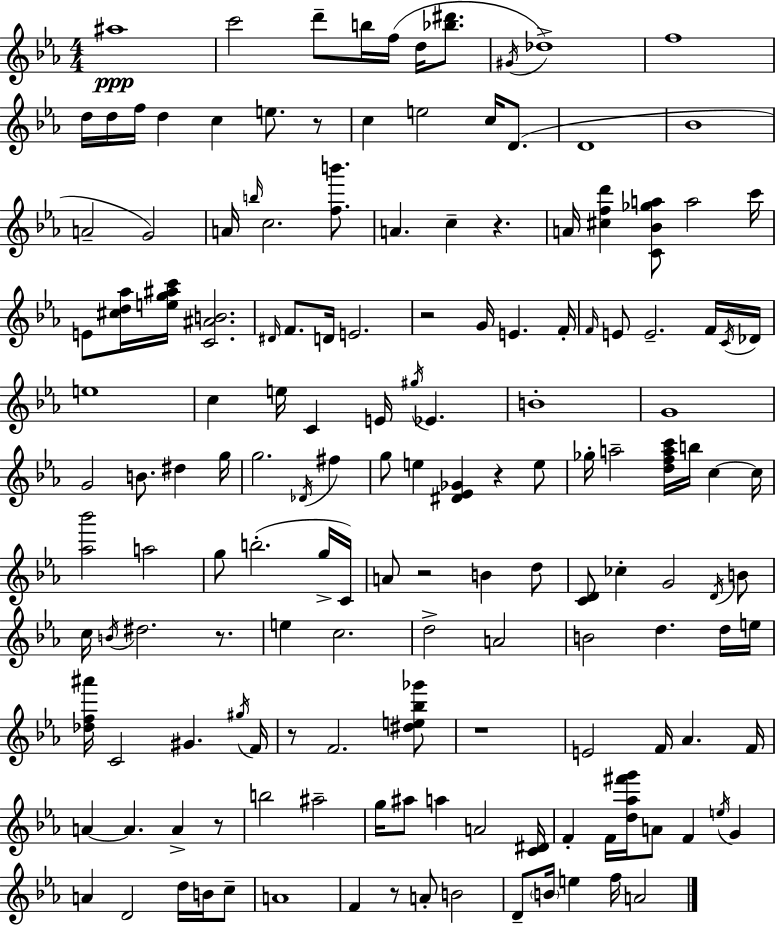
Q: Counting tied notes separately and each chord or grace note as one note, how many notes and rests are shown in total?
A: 155